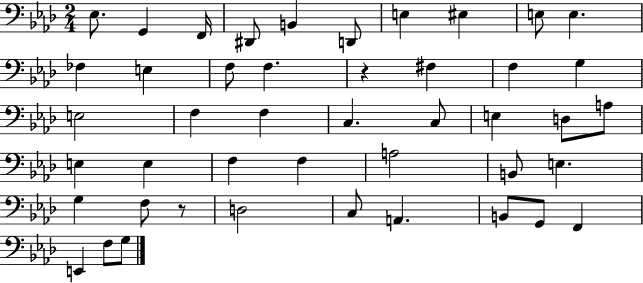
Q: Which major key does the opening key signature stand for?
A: Ab major